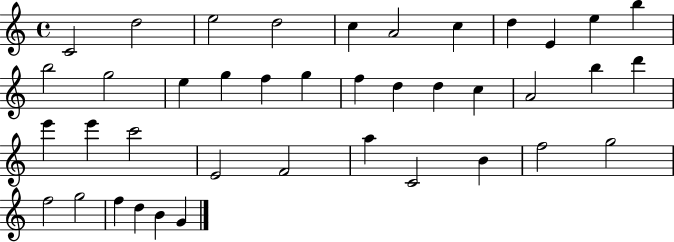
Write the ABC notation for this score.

X:1
T:
M:C
L:1/8
K:C
C4 d4 | e4 d4 | c2 A4 c2 | d2 E2 e2 b2 |
b4 g4 | e2 g2 f2 g2 | f2 d2 d2 c2 | A4 b2 d'2 |
e'2 e'2 c'4 | E4 F4 | a2 C4 B2 | f4 g4 |
f4 g4 | f2 d2 B2 G2 |]